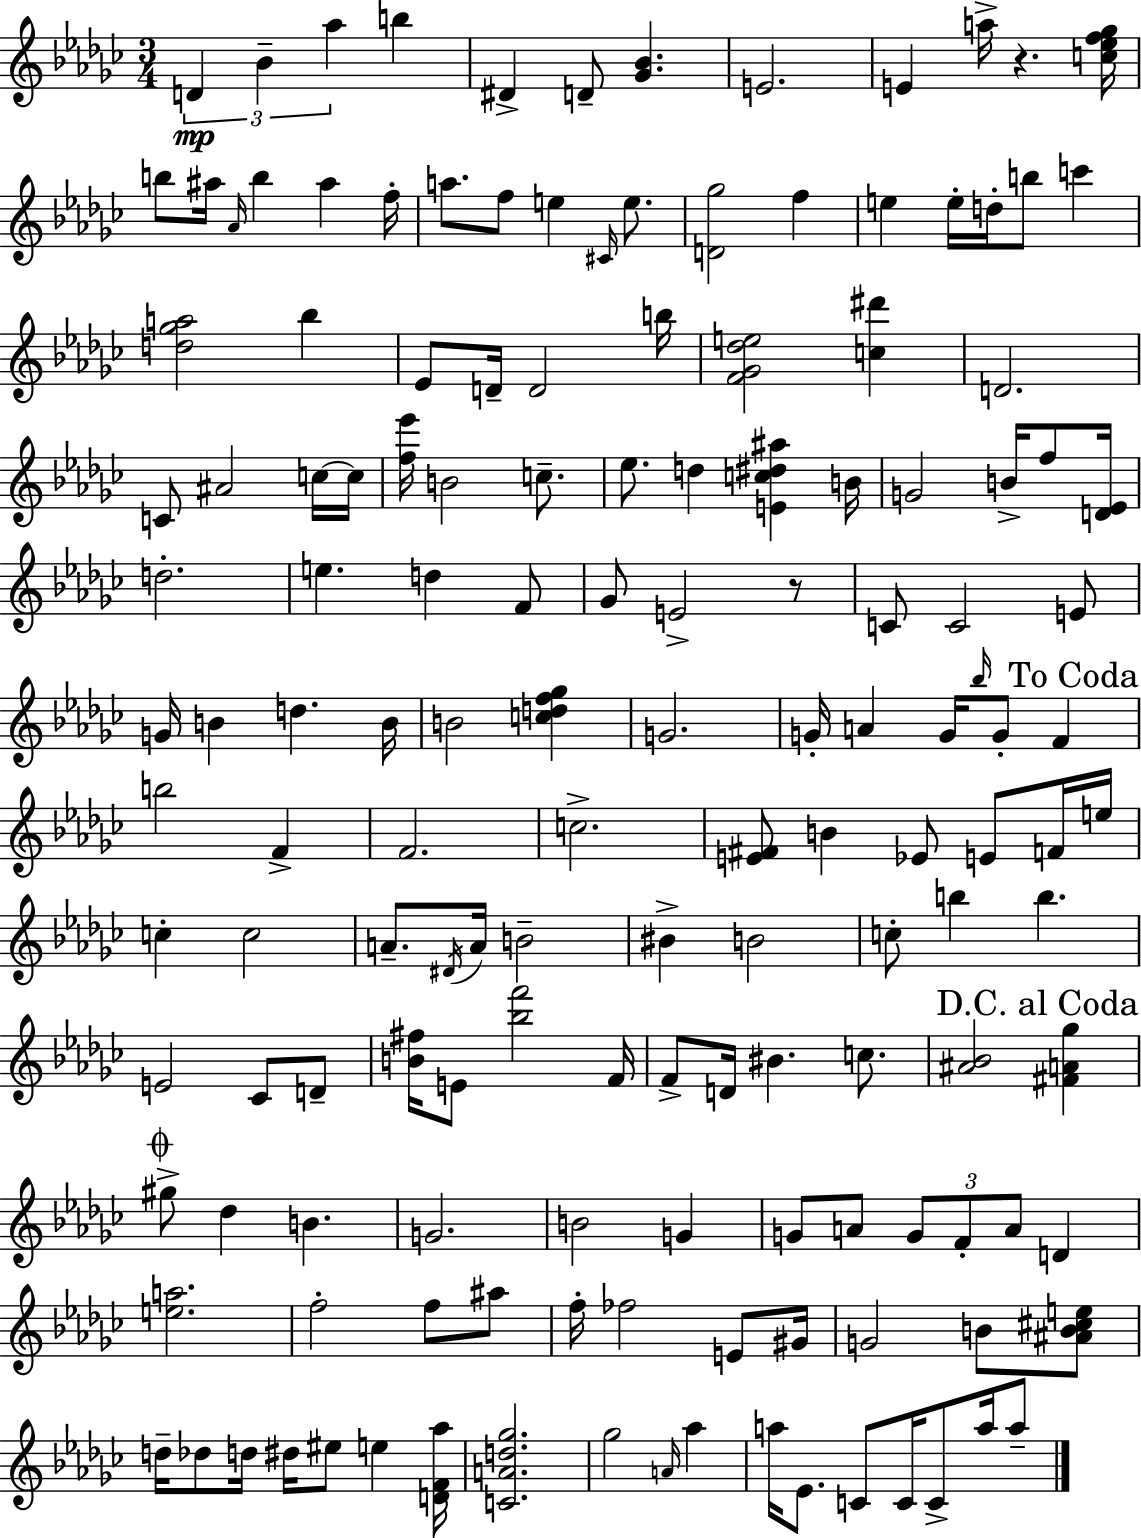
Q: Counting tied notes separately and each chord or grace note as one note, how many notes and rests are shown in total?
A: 152